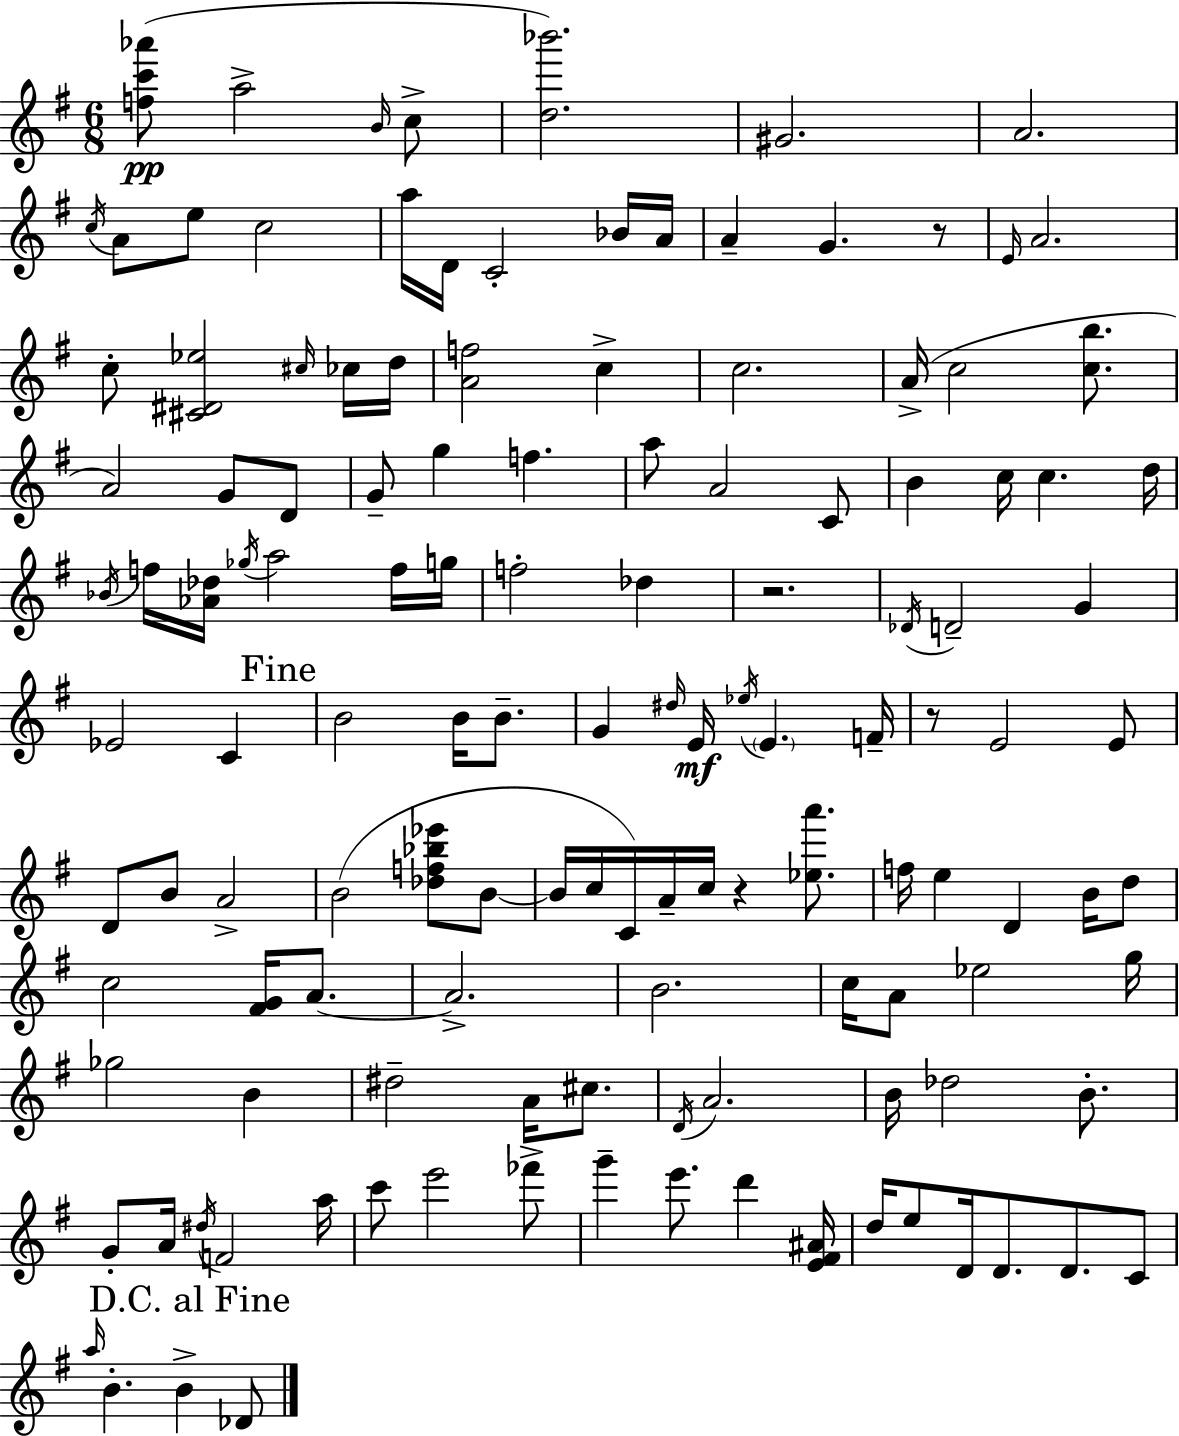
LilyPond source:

{
  \clef treble
  \numericTimeSignature
  \time 6/8
  \key e \minor
  <f'' c''' aes'''>8(\pp a''2-> \grace { b'16 } c''8-> | <d'' bes'''>2.) | gis'2. | a'2. | \break \acciaccatura { c''16 } a'8 e''8 c''2 | a''16 d'16 c'2-. bes'16 a'16 | a'4-- g'4. r8 | \grace { e'16 } a'2. | \break c''8-. <cis' dis' ees''>2 \grace { cis''16 } ces''16 d''16 | <a' f''>2 c''4-> | c''2. | a'16->( c''2 <c'' b''>8. | \break a'2) g'8 d'8 | g'8-- g''4 f''4. | a''8 a'2 c'8 | b'4 c''16 c''4. d''16 | \break \acciaccatura { bes'16 } f''16 <aes' des''>16 \acciaccatura { ges''16 } a''2 f''16 g''16 | f''2-. des''4 | r2. | \acciaccatura { des'16 } d'2-- g'4 | \break ees'2 c'4 | \once \override Score.RehearsalMark.break-visibility = #begin-of-line-invisible \once \override Score.RehearsalMark.self-alignment-X = #RIGHT \mark "Fine" b'2 b'16 b'8.-- | g'4 \grace { dis''16 } e'16\mf \acciaccatura { ees''16 } \parenthesize e'4. f'16-- | r8 e'2 e'8 | \break d'8 b'8 a'2-> | b'2( <des'' f'' bes'' ees'''>8 b'8~ | b'16 c''16 c'16) a'16-- c''16 r4 <ees'' a'''>8. | f''16 e''4 d'4 b'16 d''8 | \break c''2 <fis' g'>16 a'8.~ | a'2.-> | b'2. | c''16 a'8 ees''2 g''16 | \break ges''2 b'4 | dis''2-- a'16 cis''8. | \acciaccatura { d'16 } a'2. | b'16 des''2 b'8.-. | \break g'8-. a'16 \acciaccatura { dis''16 } f'2 a''16 | c'''8 e'''2 fes'''8-> | g'''4-- e'''8. d'''4 <e' fis' ais'>16 | d''16 e''8 d'16 d'8. d'8. c'8 | \break \grace { a''16 } b'4.-. b'4-> des'8 | \once \override Score.RehearsalMark.break-visibility = #begin-of-line-invisible \once \override Score.RehearsalMark.self-alignment-X = #RIGHT \mark "D.C. al Fine" \bar "|."
}